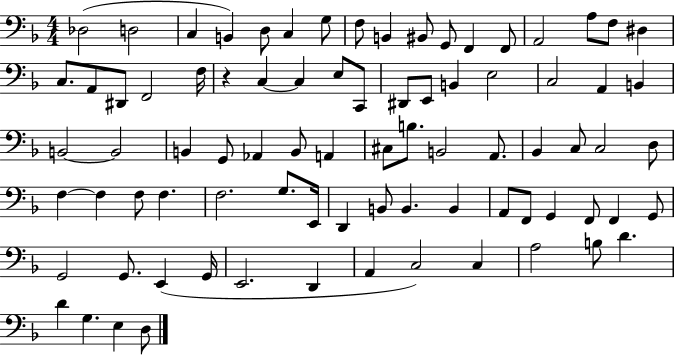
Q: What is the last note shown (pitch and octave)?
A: D3